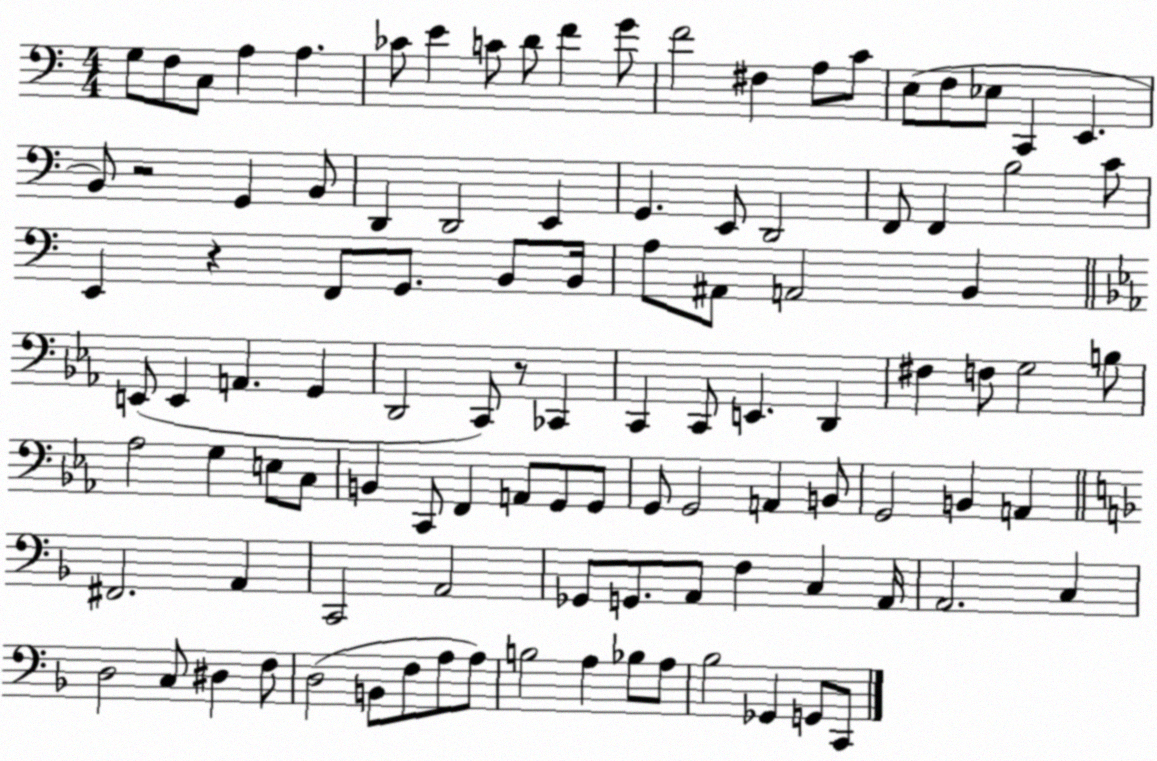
X:1
T:
M:4/4
L:1/8
K:C clef=bass
G, F, C, A,2 A,3 | _C E2 =C D F2 G | F4 ^F,2 A, C | (E, F, _E, C,,2 =E,,3 |
B,,) z4 G,,2 B,, | D,,2 D,,4 E,,2 | G,,3 E,, D,,4 | F,, F,,2 B,4 C |
E,,2 z2 F,, G,,3/2 B,, B,,/2 | A, ^A,, =A,,4 B,,2 ||
K:Eb clef=bass
(=E,, =E,,2 =A,,3 G,,2 | D,,4 C,,) z _C,,2 | C,,2 C,, =E,,3 D,,2 | ^F,2 =F, G,4 =B, |
A,4 G,2 =E, C, | =B,,2 C,, F,,2 =A,, G,, G,, | G,, G,,4 =A,,2 =B,, | G,,4 =B,,2 =A,,2 ||
K:F clef=bass
^F,,6 A,,2 | C,,4 A,,4 | _G,, =G,,3/2 A,, F,2 C,2 A,,/2 | A,,6 C,2 |
D,4 C, ^D,2 F, | (D,4 =B,, F, A, A,) | =B,4 A,2 _B, A, | B,4 _G,,2 =G,, C,, |]